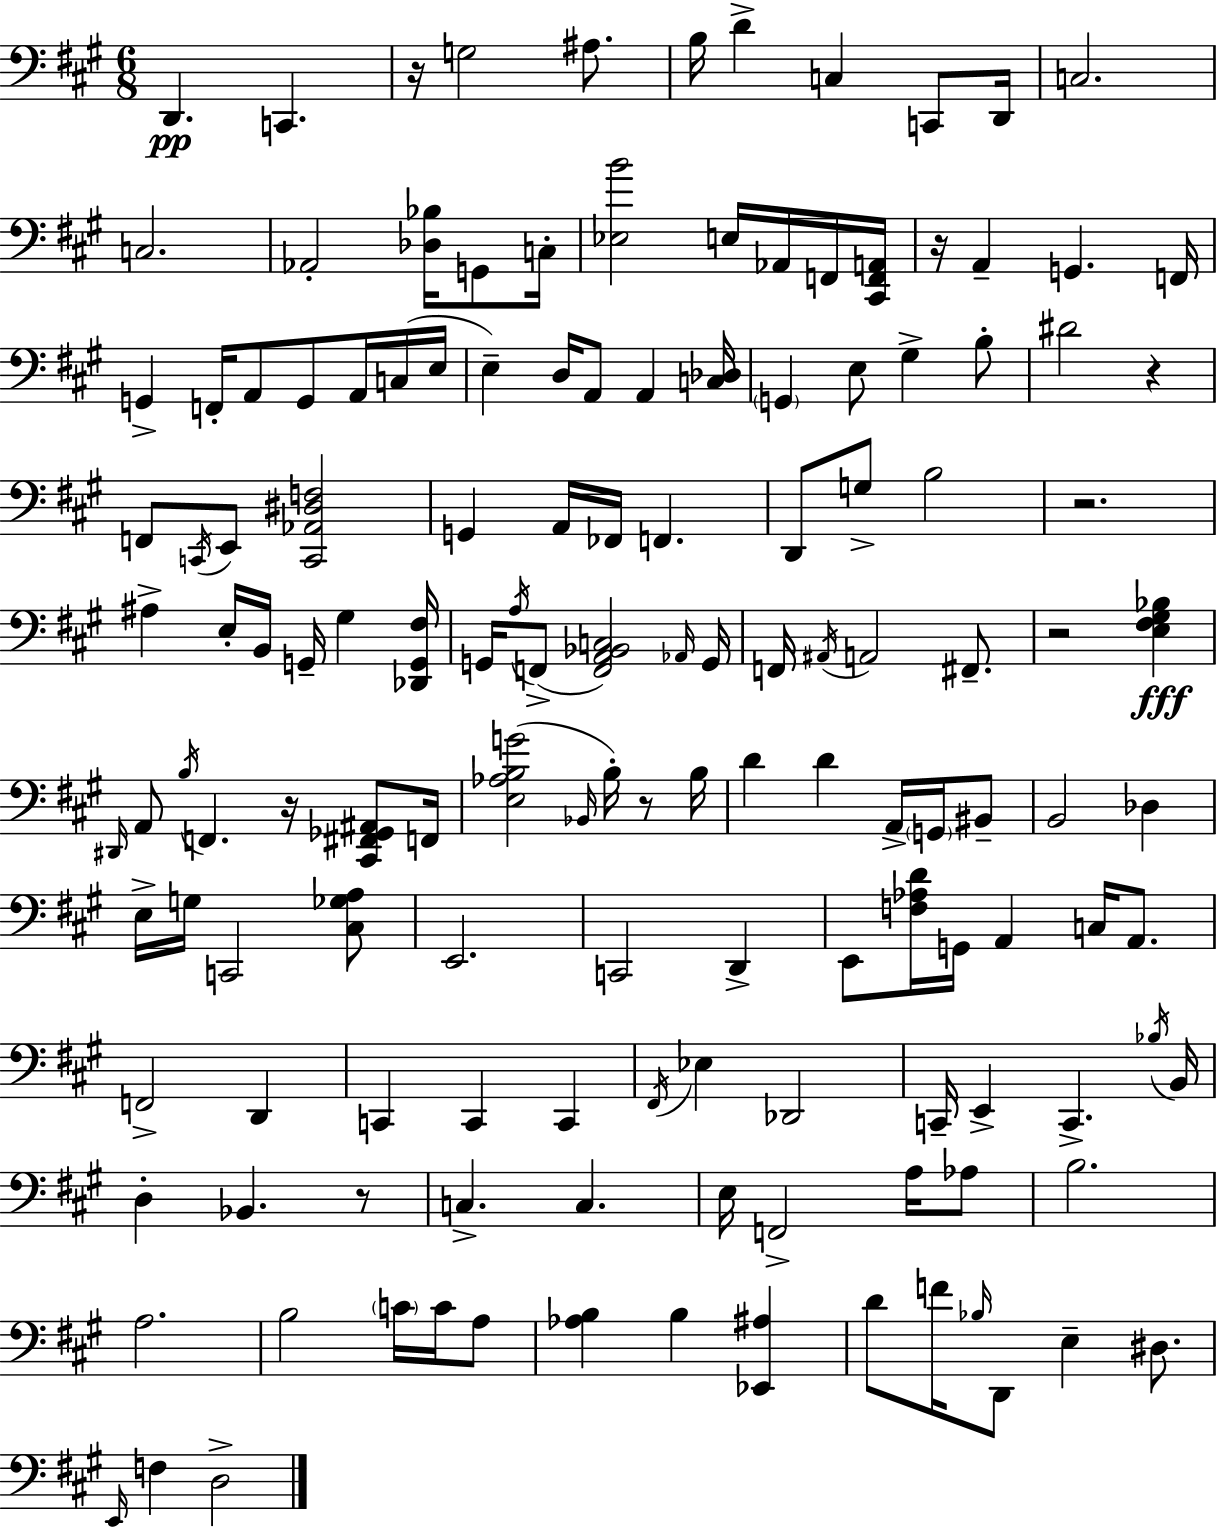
{
  \clef bass
  \numericTimeSignature
  \time 6/8
  \key a \major
  d,4.\pp c,4. | r16 g2 ais8. | b16 d'4-> c4 c,8 d,16 | c2. | \break c2. | aes,2-. <des bes>16 g,8 c16-. | <ees b'>2 e16 aes,16 f,16 <cis, f, a,>16 | r16 a,4-- g,4. f,16 | \break g,4-> f,16-. a,8 g,8 a,16 c16( e16 | e4--) d16 a,8 a,4 <c des>16 | \parenthesize g,4 e8 gis4-> b8-. | dis'2 r4 | \break f,8 \acciaccatura { c,16 } e,8 <c, aes, dis f>2 | g,4 a,16 fes,16 f,4. | d,8 g8-> b2 | r2. | \break ais4-> e16-. b,16 g,16-- gis4 <des, g, fis>16 | g,16 \acciaccatura { a16 }( f,8-> <f, a, bes, c>2) \grace { aes,16 } g,16 | f,16 \acciaccatura { ais,16 } a,2 fis,8.-- | r2 <e fis gis bes>4\fff | \break \grace { dis,16 } a,8 \acciaccatura { b16 } f,4. r16 <cis, fis, ges, ais,>8 f,16 | <e aes b g'>2( \grace { bes,16 } b16-.) r8 b16 | d'4 d'4 a,16-> \parenthesize g,16 bis,8-- | b,2 des4 | \break e16-> g16 c,2 <cis ges a>8 | e,2. | c,2 d,4-> | e,8 <f aes d'>16 g,16 a,4 c16 a,8. | \break f,2-> d,4 | c,4 c,4 c,4 | \acciaccatura { fis,16 } ees4 des,2 | c,16-- e,4-> c,4.-> \acciaccatura { bes16 } b,16 | \break d4-. bes,4. r8 | c4.-> c4. | e16 f,2-> a16 aes8 | b2. | \break a2. | b2 \parenthesize c'16 c'16 a8 | <aes b>4 b4 <ees, ais>4 | d'8 f'16 \grace { bes16 } d,8 e4-- dis8. | \break \grace { e,16 } f4 d2-> | \bar "|."
}